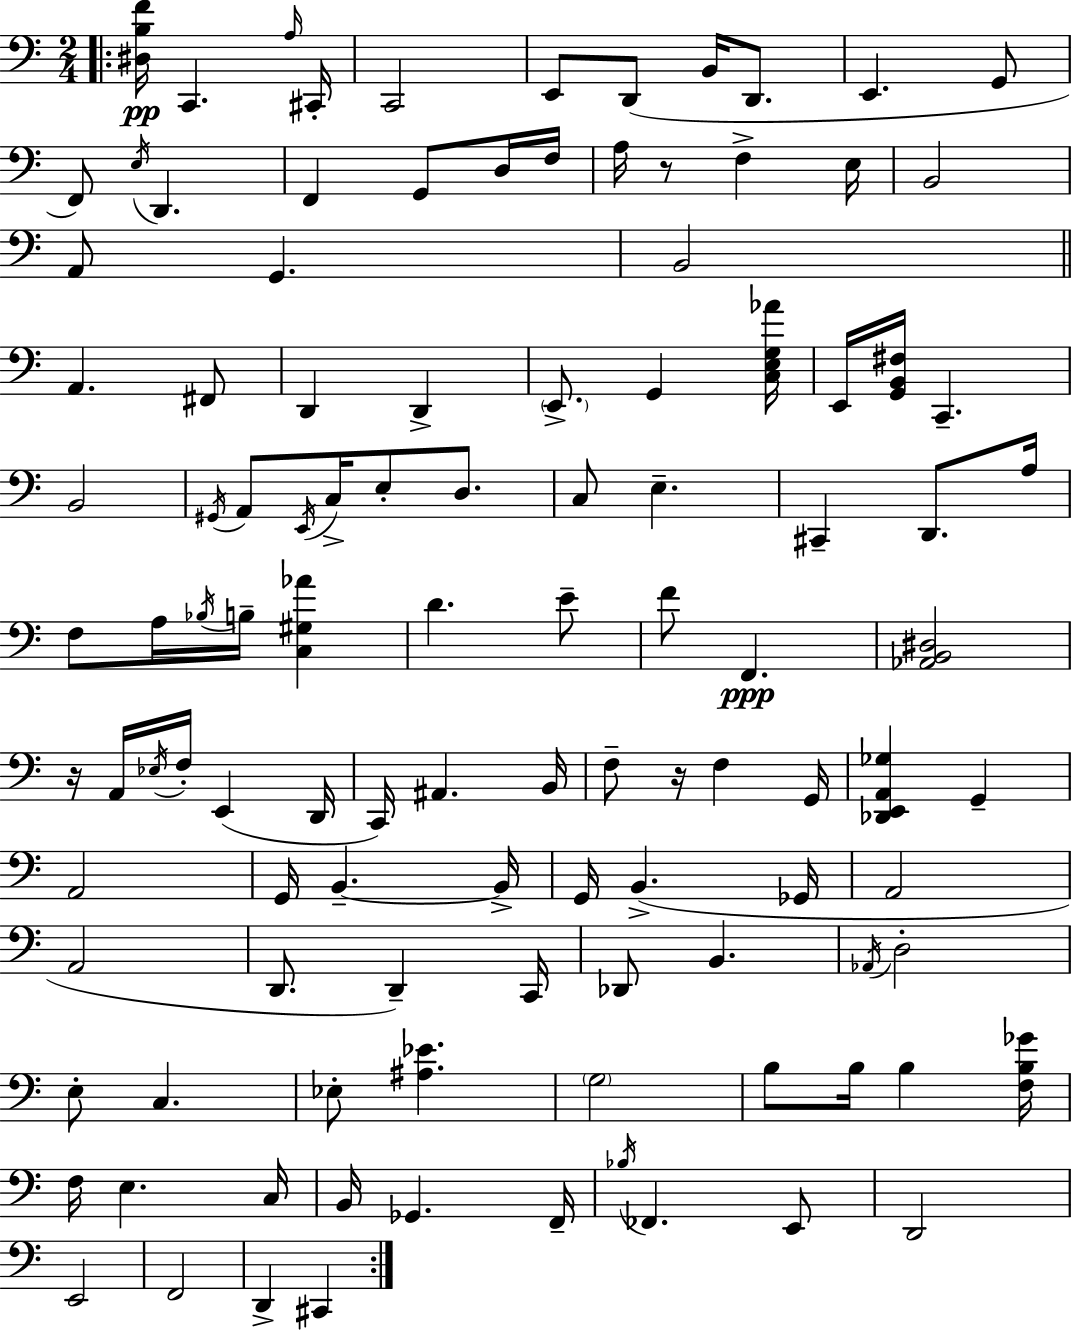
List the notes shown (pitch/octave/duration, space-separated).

[D#3,B3,F4]/s C2/q. {A3/s} C#2/s C2/h E2/e D2/e B2/s D2/e. E2/q. G2/e F2/e {E3/s} D2/q. F2/q G2/e D3/s F3/s A3/s R/e F3/q E3/s B2/h A2/e G2/q. B2/h A2/q. F#2/e D2/q D2/q E2/e. G2/q [C3,E3,G3,Ab4]/s E2/s [G2,B2,F#3]/s C2/q. B2/h {G#2/s} A2/e {E2/s} C3/s E3/e D3/e. C3/e E3/q. C#2/q D2/e. A3/s F3/e A3/s {Bb3/s} B3/s [C3,G#3,Ab4]/q D4/q. E4/e F4/e F2/q. [Ab2,B2,D#3]/h R/s A2/s {Eb3/s} F3/s E2/q D2/s C2/s A#2/q. B2/s F3/e R/s F3/q G2/s [Db2,E2,A2,Gb3]/q G2/q A2/h G2/s B2/q. B2/s G2/s B2/q. Gb2/s A2/h A2/h D2/e. D2/q C2/s Db2/e B2/q. {Ab2/s} D3/h E3/e C3/q. Eb3/e [A#3,Eb4]/q. G3/h B3/e B3/s B3/q [F3,B3,Gb4]/s F3/s E3/q. C3/s B2/s Gb2/q. F2/s {Bb3/s} Fb2/q. E2/e D2/h E2/h F2/h D2/q C#2/q